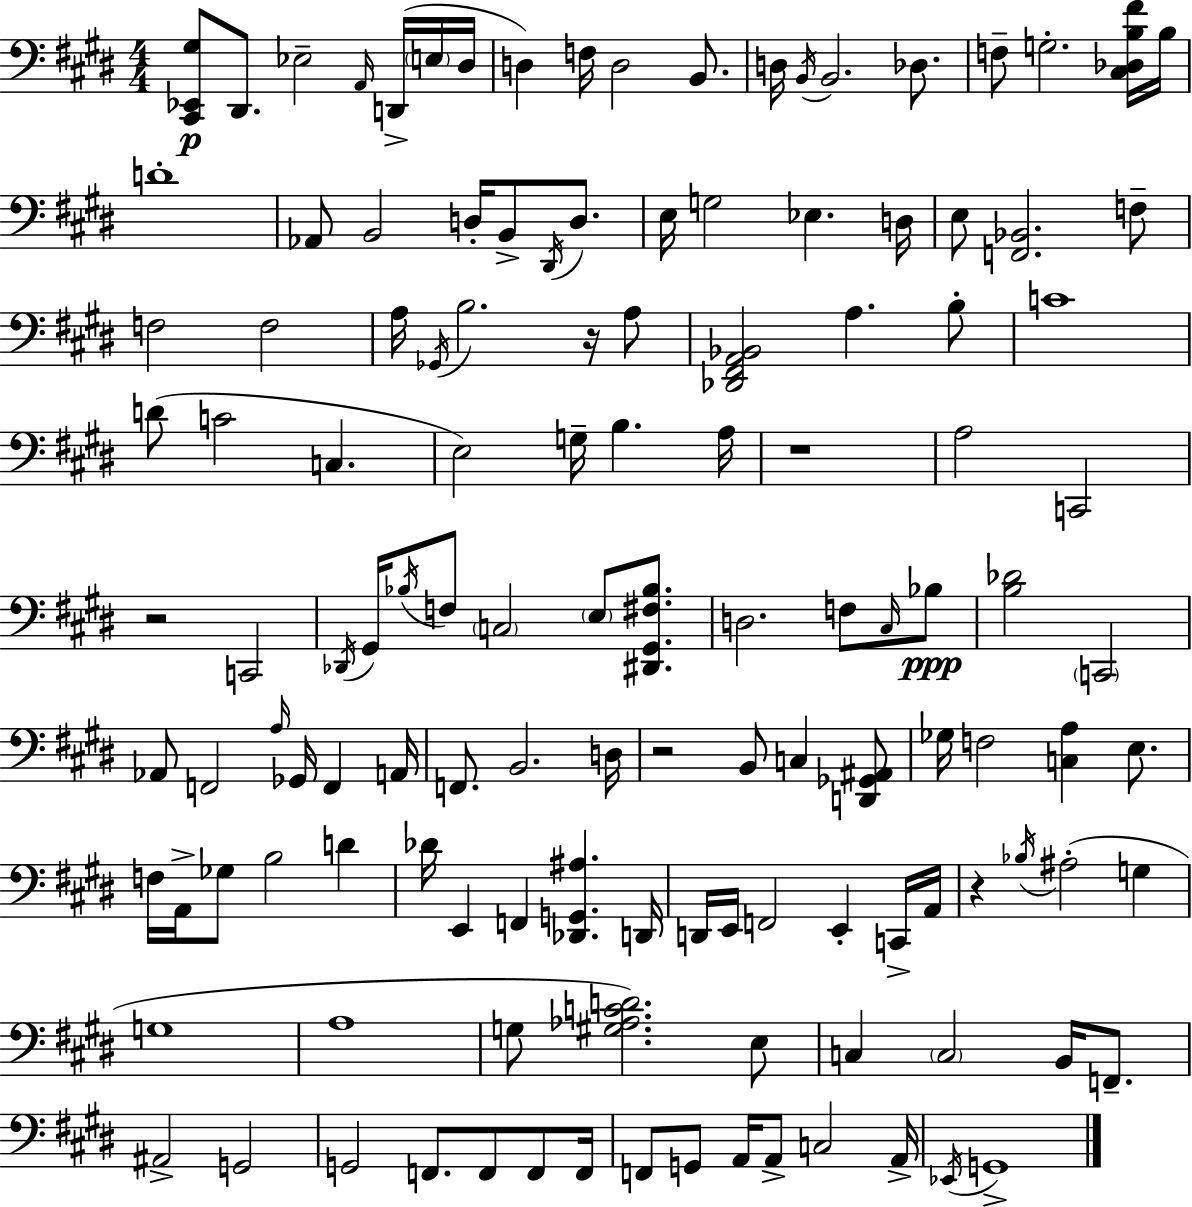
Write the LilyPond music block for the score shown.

{
  \clef bass
  \numericTimeSignature
  \time 4/4
  \key e \major
  <cis, ees, gis>8\p dis,8. ees2-- \grace { a,16 }( d,16-> \parenthesize e16 dis16 | d4) f16 d2 b,8. | d16 \acciaccatura { b,16 } b,2. des8. | f8-- g2.-. <cis des b fis'>16 b16 | \break d'1-. | aes,8 b,2 d16-. b,8-> \acciaccatura { dis,16 } d8. | e16 g2 ees4. d16 | e8 <f, bes,>2. f8-- | \break f2 f2 | a16 \acciaccatura { ges,16 } b2. r16 a8 | <des, fis, a, bes,>2 a4. b8-. | c'1 | \break d'8( c'2 c4. | e2) g16-- b4. a16 | r1 | a2 c,2 | \break r2 c,2 | \acciaccatura { des,16 } gis,16 \acciaccatura { bes16 } f8 \parenthesize c2 \parenthesize e8 <dis, gis, fis bes>8. | d2. f8 \grace { cis16 }\ppp bes8 | <b des'>2 \parenthesize c,2 | \break aes,8 f,2 \grace { a16 } ges,16 f,4 a,16 | f,8. b,2. d16 | r2 b,8 c4 <d, ges, ais,>8 | ges16 f2 <c a>4 e8. | \break f16 a,16-> ges8 b2 d'4 | des'16 e,4 f,4 <des, g, ais>4. d,16 | d,16 e,16 f,2 e,4-. c,16-> a,16 | r4 \acciaccatura { bes16 } ais2-.( g4 | \break g1 | a1 | g8 <gis aes c' d'>2.) e8 | c4 \parenthesize c2 b,16 f,8.-- | \break ais,2-> g,2 | g,2 f,8. f,8 f,8 f,16 | f,8 g,8 a,16 a,8-> c2 a,16-> | \acciaccatura { ees,16 } g,1-> | \break \bar "|."
}